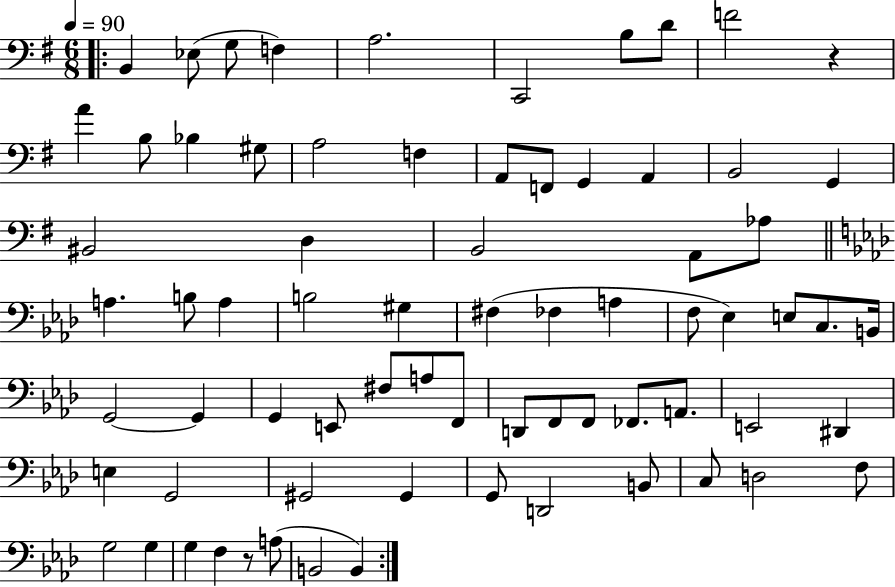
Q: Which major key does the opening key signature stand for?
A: G major